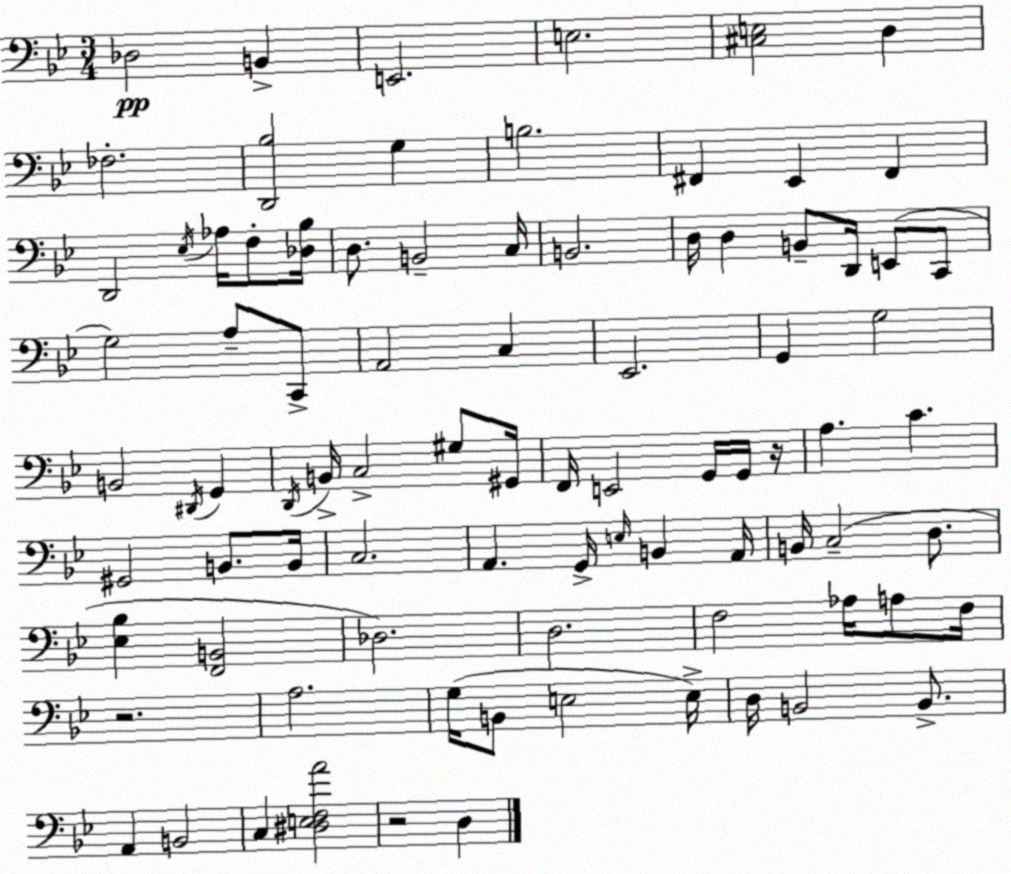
X:1
T:
M:3/4
L:1/8
K:Gm clef=bass
!pp!_D,4 !accent!=B,,2 | =E,,6 | =E,6 | [^C,=E,]4 D,2 |
._F,6 | [D,,B,]4 G,2 | =B,6 | ^F,,2 E,,2 ^F,,2 |
D,,4 {/E,/2} _A,/2 .F, [_D,B,]/2 | D,3/2 !tenuto!=B,,4 C,/2 | =B,,6 | D,/2 D,2 !tenuto!=B,, D,,/2 (=E,, C,, |
G,4) !tenuto!A, !accent!C,, | A,,4 C,2 | E,,6 | G,,2 G,4 |
=B,,4 {/^D,,/2} G,,2 | {/D,,/2} !accent!=B,,/2 !accent!C,4 ^G, ^G,,/2 | F,,/2 =E,,4 G,,/2 G,,/2 z/2 | A,3 C3 |
^G,,4 =B,,3/2 =B,,/2 | C,6 | A,,3 !accent!G,,/2 {=E,/2} =B,,2 A,,/2 | =B,,/2 (!tenuto!C,4 D,3/2 |
[E,B,]2 [F,,=B,,]4 | _D,6) | D,6 | F,4 _A,/2 =A, F,/2 |
z6 | A,6 | (G,/2 =B,, =E,4 !accent!=E,/2) | D,/2 =B,,4 !accent!=B,,3/2 |
A,,2 =B,,4 | C,2 [^D,=E,F,A]4 | z4 D,2 |]